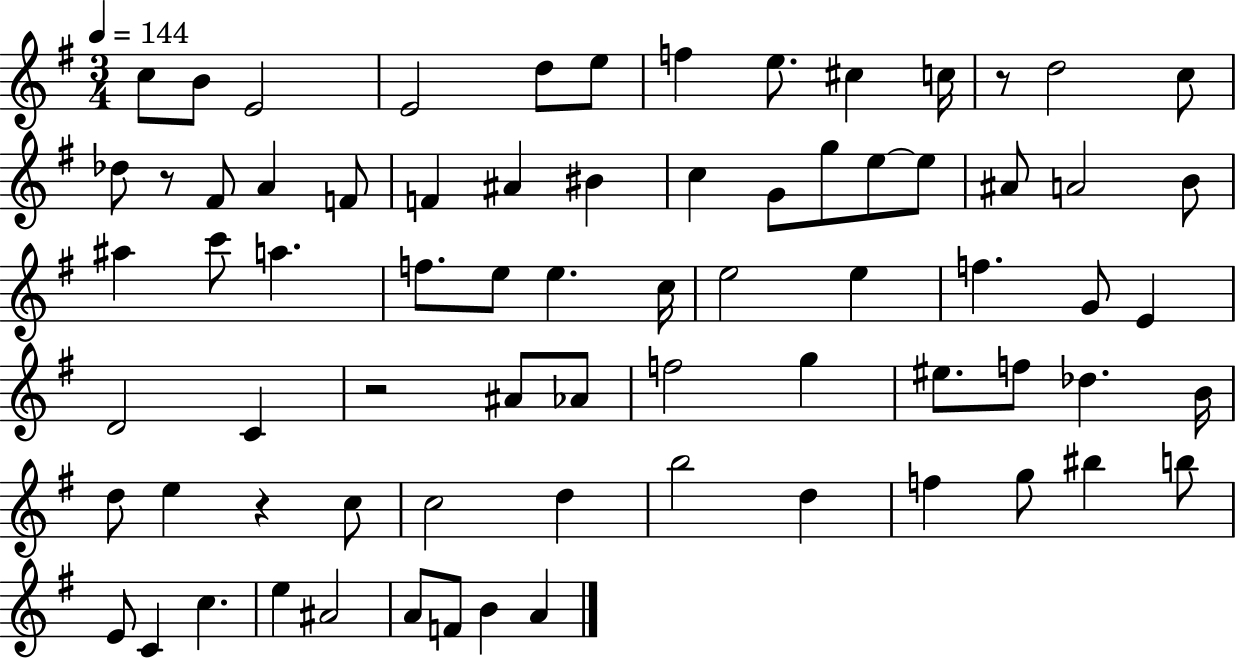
C5/e B4/e E4/h E4/h D5/e E5/e F5/q E5/e. C#5/q C5/s R/e D5/h C5/e Db5/e R/e F#4/e A4/q F4/e F4/q A#4/q B#4/q C5/q G4/e G5/e E5/e E5/e A#4/e A4/h B4/e A#5/q C6/e A5/q. F5/e. E5/e E5/q. C5/s E5/h E5/q F5/q. G4/e E4/q D4/h C4/q R/h A#4/e Ab4/e F5/h G5/q E#5/e. F5/e Db5/q. B4/s D5/e E5/q R/q C5/e C5/h D5/q B5/h D5/q F5/q G5/e B#5/q B5/e E4/e C4/q C5/q. E5/q A#4/h A4/e F4/e B4/q A4/q